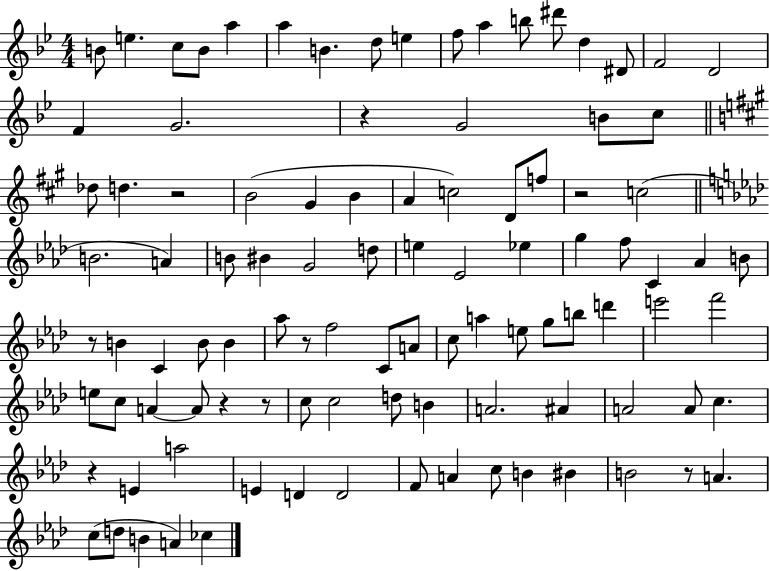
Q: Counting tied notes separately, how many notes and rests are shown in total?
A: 101